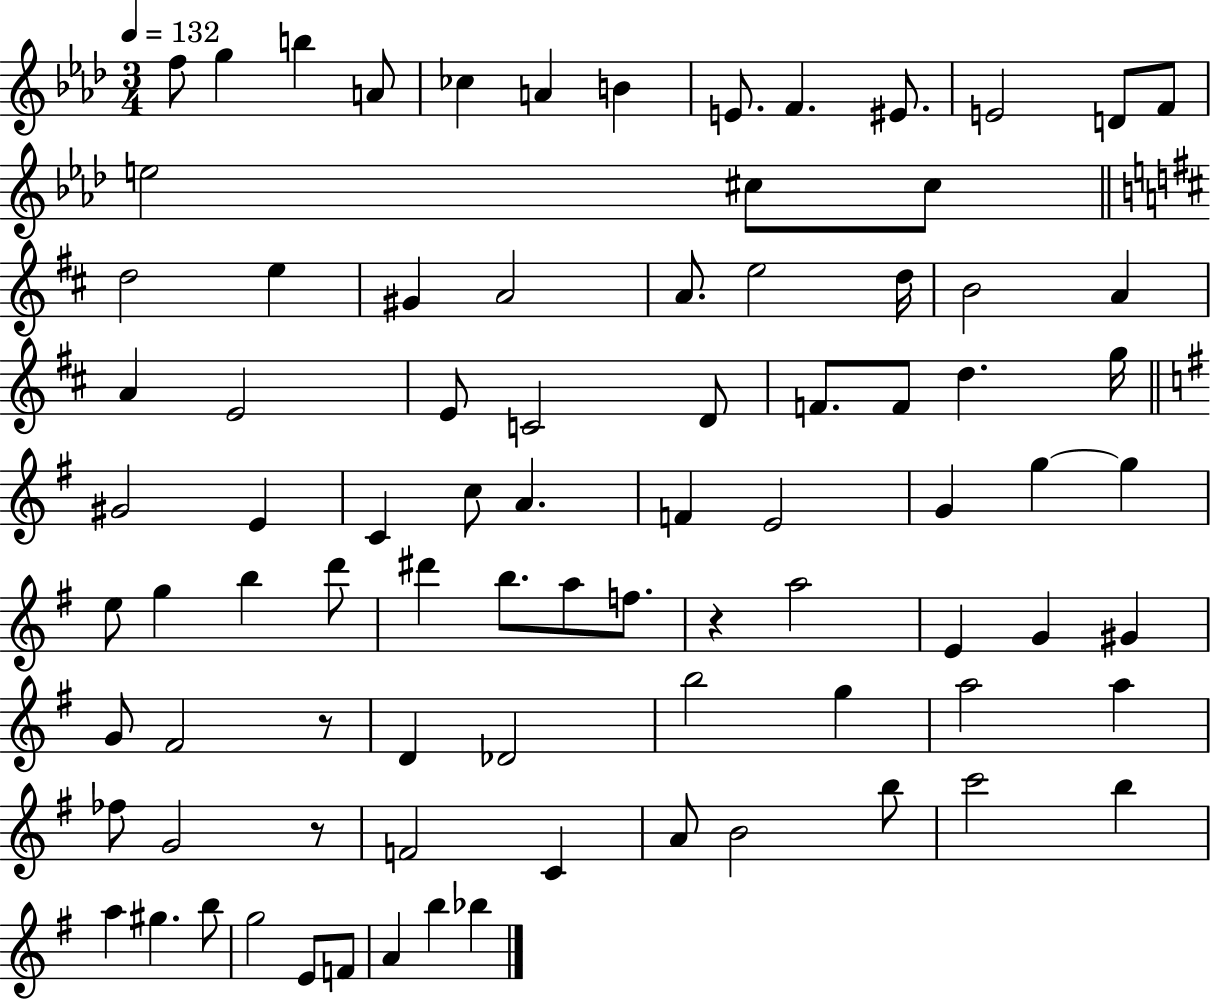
{
  \clef treble
  \numericTimeSignature
  \time 3/4
  \key aes \major
  \tempo 4 = 132
  f''8 g''4 b''4 a'8 | ces''4 a'4 b'4 | e'8. f'4. eis'8. | e'2 d'8 f'8 | \break e''2 cis''8 cis''8 | \bar "||" \break \key d \major d''2 e''4 | gis'4 a'2 | a'8. e''2 d''16 | b'2 a'4 | \break a'4 e'2 | e'8 c'2 d'8 | f'8. f'8 d''4. g''16 | \bar "||" \break \key g \major gis'2 e'4 | c'4 c''8 a'4. | f'4 e'2 | g'4 g''4~ g''4 | \break e''8 g''4 b''4 d'''8 | dis'''4 b''8. a''8 f''8. | r4 a''2 | e'4 g'4 gis'4 | \break g'8 fis'2 r8 | d'4 des'2 | b''2 g''4 | a''2 a''4 | \break fes''8 g'2 r8 | f'2 c'4 | a'8 b'2 b''8 | c'''2 b''4 | \break a''4 gis''4. b''8 | g''2 e'8 f'8 | a'4 b''4 bes''4 | \bar "|."
}